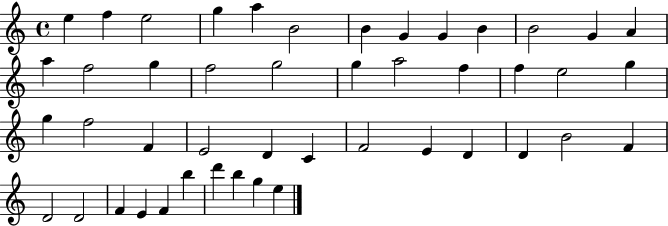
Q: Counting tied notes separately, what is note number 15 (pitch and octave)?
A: F5